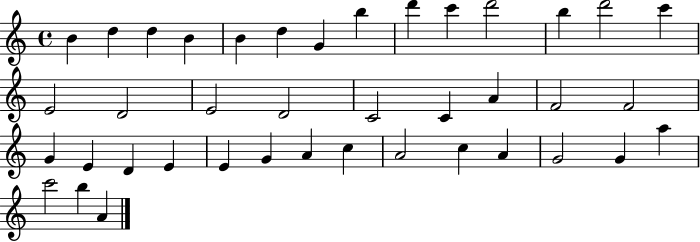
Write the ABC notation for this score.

X:1
T:
M:C
L:1/8
K:C
B2 d2 d2 B2 | B2 d2 G2 b2 | d'2 c'2 d'4 | b2 d'4 c'2 |
E4 D4 | E4 D4 | C4 C2 A2 | F4 F4 |
G2 E2 D2 E2 | E2 G2 A2 c2 | A4 c2 A2 | G4 G2 a2 |
c'4 b2 A2 |]